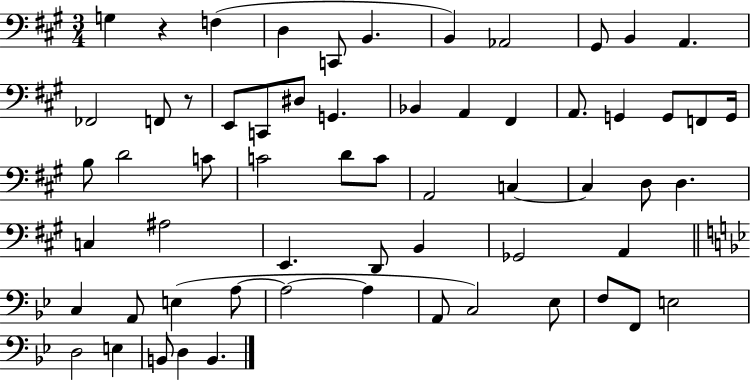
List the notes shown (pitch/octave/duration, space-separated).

G3/q R/q F3/q D3/q C2/e B2/q. B2/q Ab2/h G#2/e B2/q A2/q. Fb2/h F2/e R/e E2/e C2/e D#3/e G2/q. Bb2/q A2/q F#2/q A2/e. G2/q G2/e F2/e G2/s B3/e D4/h C4/e C4/h D4/e C4/e A2/h C3/q C3/q D3/e D3/q. C3/q A#3/h E2/q. D2/e B2/q Gb2/h A2/q C3/q A2/e E3/q A3/e A3/h A3/q A2/e C3/h Eb3/e F3/e F2/e E3/h D3/h E3/q B2/e D3/q B2/q.